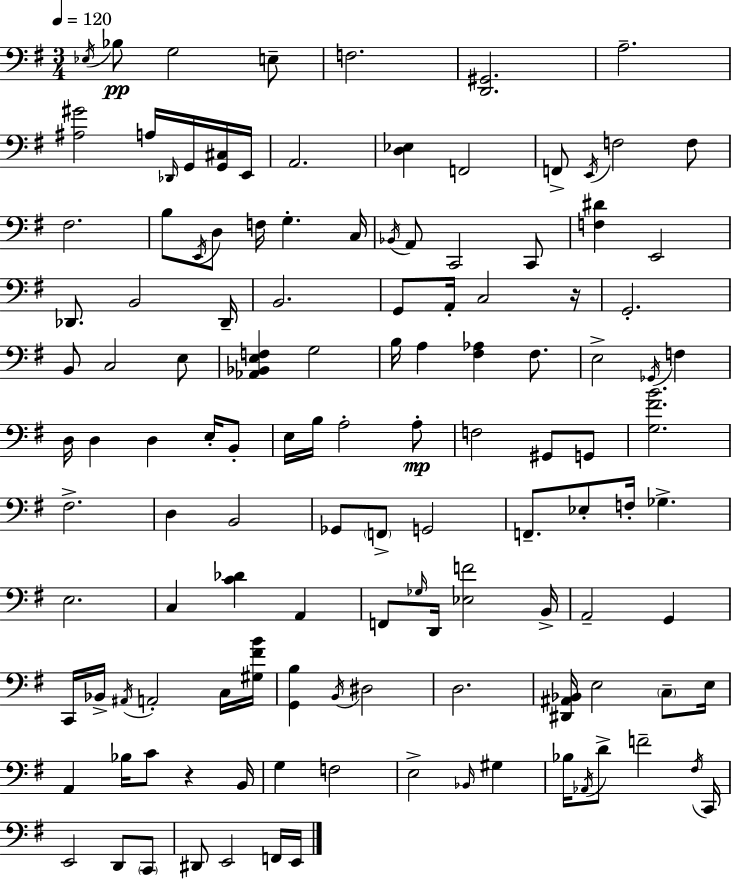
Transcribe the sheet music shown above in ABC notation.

X:1
T:
M:3/4
L:1/8
Q:1/4=120
K:Em clef=bass
{/_E,/2} !pp!_B, G,4 !tenuto!=E, | =F,6 | [D,,^G,,]6 | !tenuto!A,6 |
[^A,^G]4 =A,/2 {_D,,/2} =G,,/2 [=G,,^C,]/2 E,,/2 | A,,6 | [D,_E,]2 =F,,4 | !accent!=F,, {/E,,/2} =F,4 =F, |
F,6 | B, {/E,,/2} D, =F,/2 .G,3 C,/2 | {/_B,,/2} A,, C,,4 C,, | [=F,^D]2 E,,4 |
_D,,3/2 B,,4 !tenuto!_D,,/2 | B,,6 | G,, .A,,/2 C,4 z/2 | .G,,6 |
B,, C,4 E, | [_A,,_B,,E,=F,]2 G,4 | B,/2 A,2 [F,_A,]2 F,3/2 | !accent!E,4 {/_G,,/2} =F,2 |
D,/2 D,2 D,2 .E,/2 .B,, | E,/2 B,/2 .A,4 !mp!.A, | =F,4 ^G,, =G,, | [G,FB]6 |
!accent!F,6 | D,2 B,,4 | _G,, !accent!=F,, =G,,4 | !tenuto!=F,,3/2 ._E, .=F,/2 !accent!_G,3 |
E,6 | C,2 [C_D]2 A,,2 | =F,, {_G,/2} D,,/2 [_E,=F]4 !accent!B,,/2 | !tenuto!A,,4 G,,2 |
C,,/2 !accent!_B,,/2 {/^A,,/2} .=A,,4 C,/2 [^G,F=B]/2 | [G,,B,]2 {/B,,/2} ^D,4 | D,6 | [^D,,^A,,_B,,]/2 E,4 !tenuto!C, E,/2 |
A,,2 _B,/2 C z2 =B,,/2 | G,2 =F,4 | !accent!E,4 {_B,,/2} ^G,2 | _B,/2 {/_A,,/2} !accent!D !tenuto!=F4 {/^F,/2} C,,/2 |
E,,4 D,, C,, | ^D,, E,,4 =F,,/2 E,,/2 |]